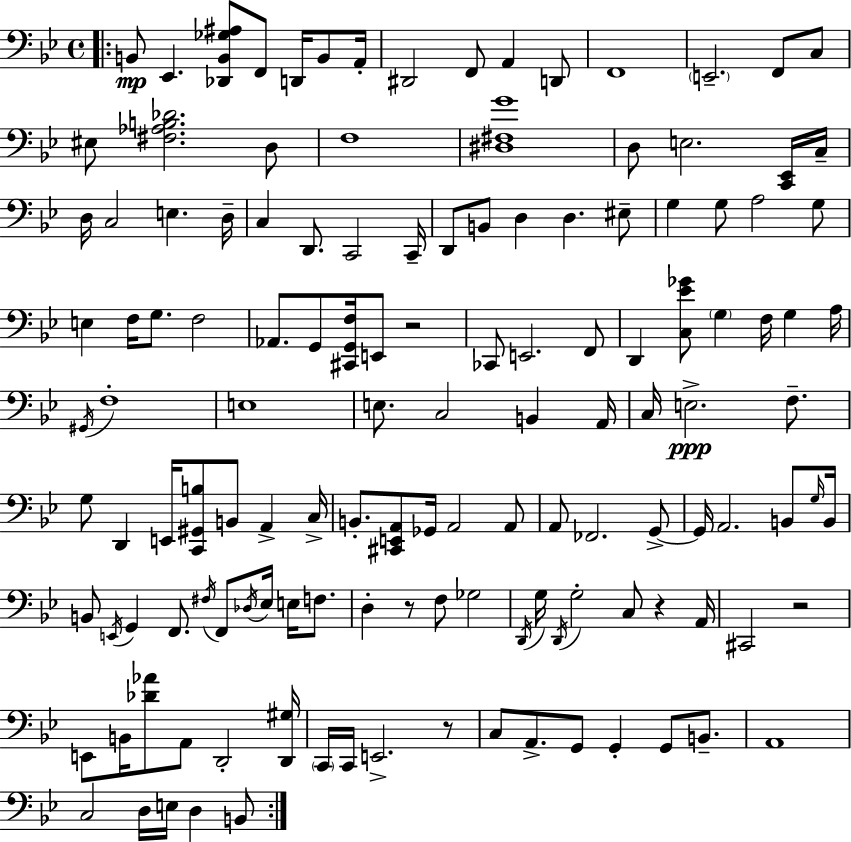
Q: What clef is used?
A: bass